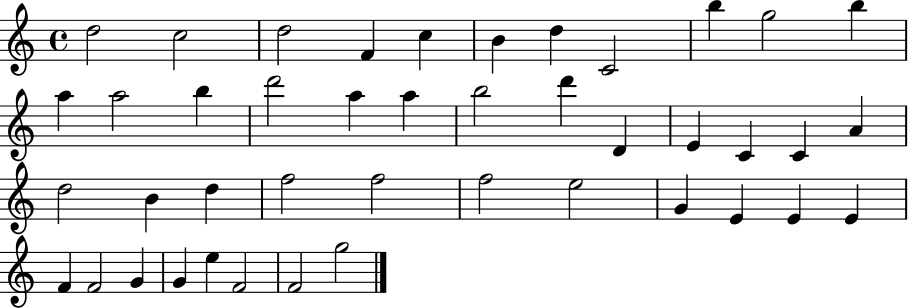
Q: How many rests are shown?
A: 0